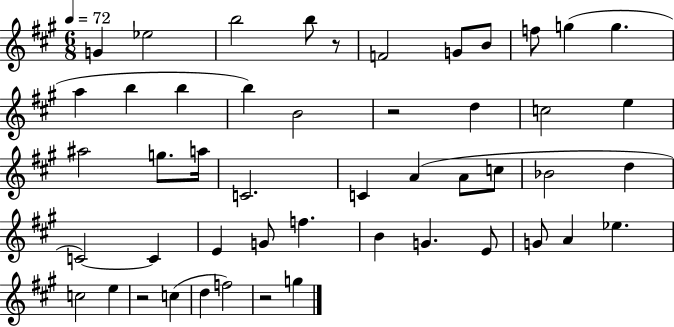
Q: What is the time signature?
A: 6/8